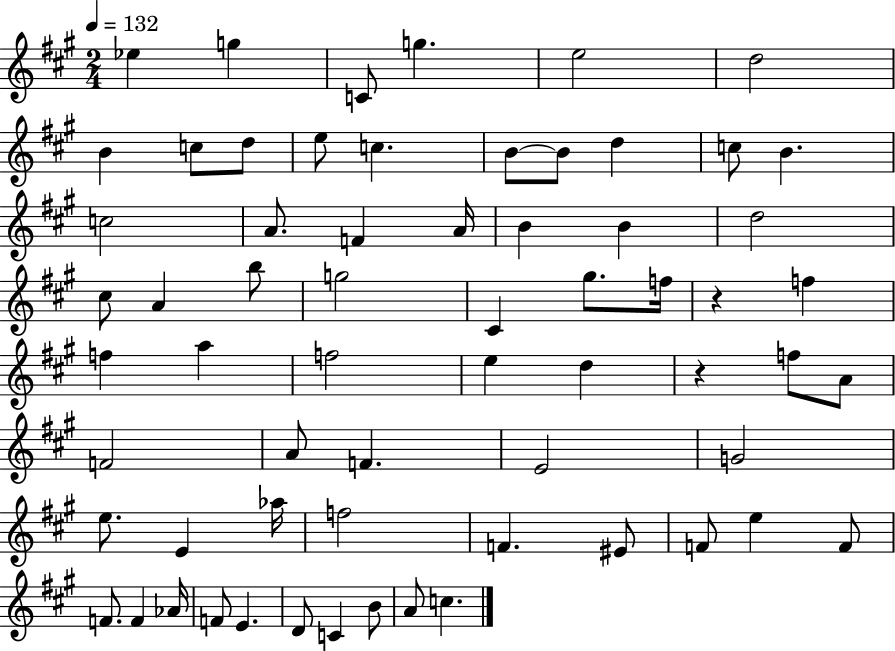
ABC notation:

X:1
T:
M:2/4
L:1/8
Q:1/4=132
K:A
_e2 =g2 | =C =g3 | e4 | d4 |
B2 =c d | e =c3 | B- B d2 | =c B3 |
=c4 | A3/2 =F2 A/2 | B2 B2 | d4 |
c A2 b | =g4 | C2 g3/2 =f/2 | z2 =f2 |
=f2 a2 | =f4 | e2 d2 | z2 =f A |
=F4 | A =F3 | E4 | =G4 |
e3/2 E2 _a/2 | =f4 | =F3 ^E | =F e2 =F |
=F3/2 =F2 _A/2 | =F E3 | D =C2 B | A =c3 |]